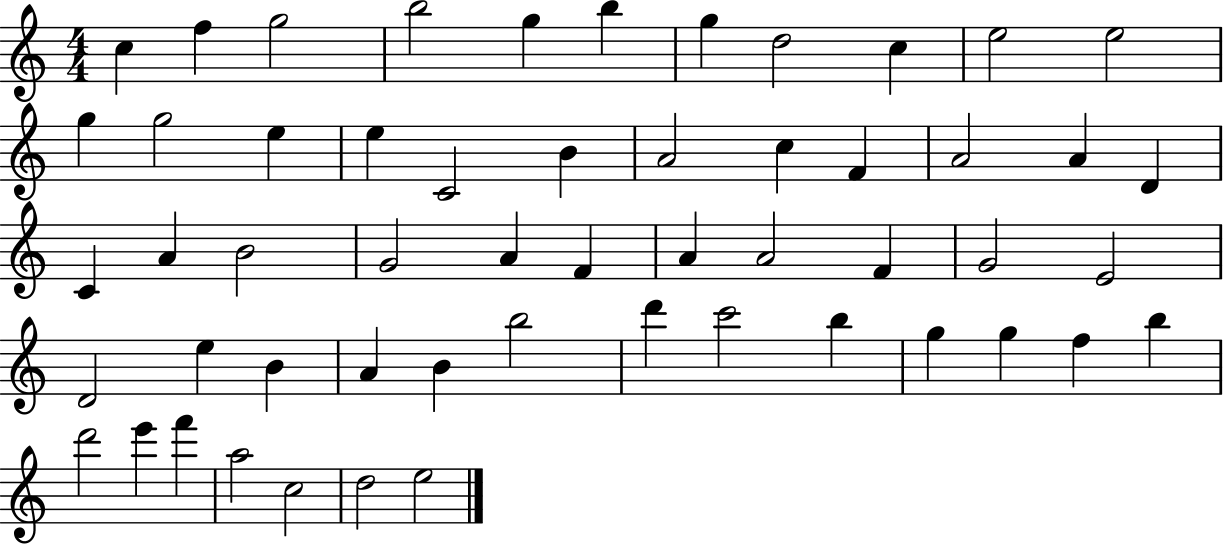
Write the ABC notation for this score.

X:1
T:
M:4/4
L:1/8
K:C
c2 f2 g4 | b4 g2 b2 | g2 d4 c2 | e4 e4 |
g2 g4 e2 | e2 C4 B2 | A4 c2 F2 | A4 A2 D2 |
C2 A2 B4 | G4 A2 F2 | A2 A4 F2 | G4 E4 |
D4 e2 B2 | A2 B2 b4 | d'2 c'4 b2 | g2 g2 f2 b2 |
d'4 e'2 f'2 | a4 c4 | d4 e4 |]